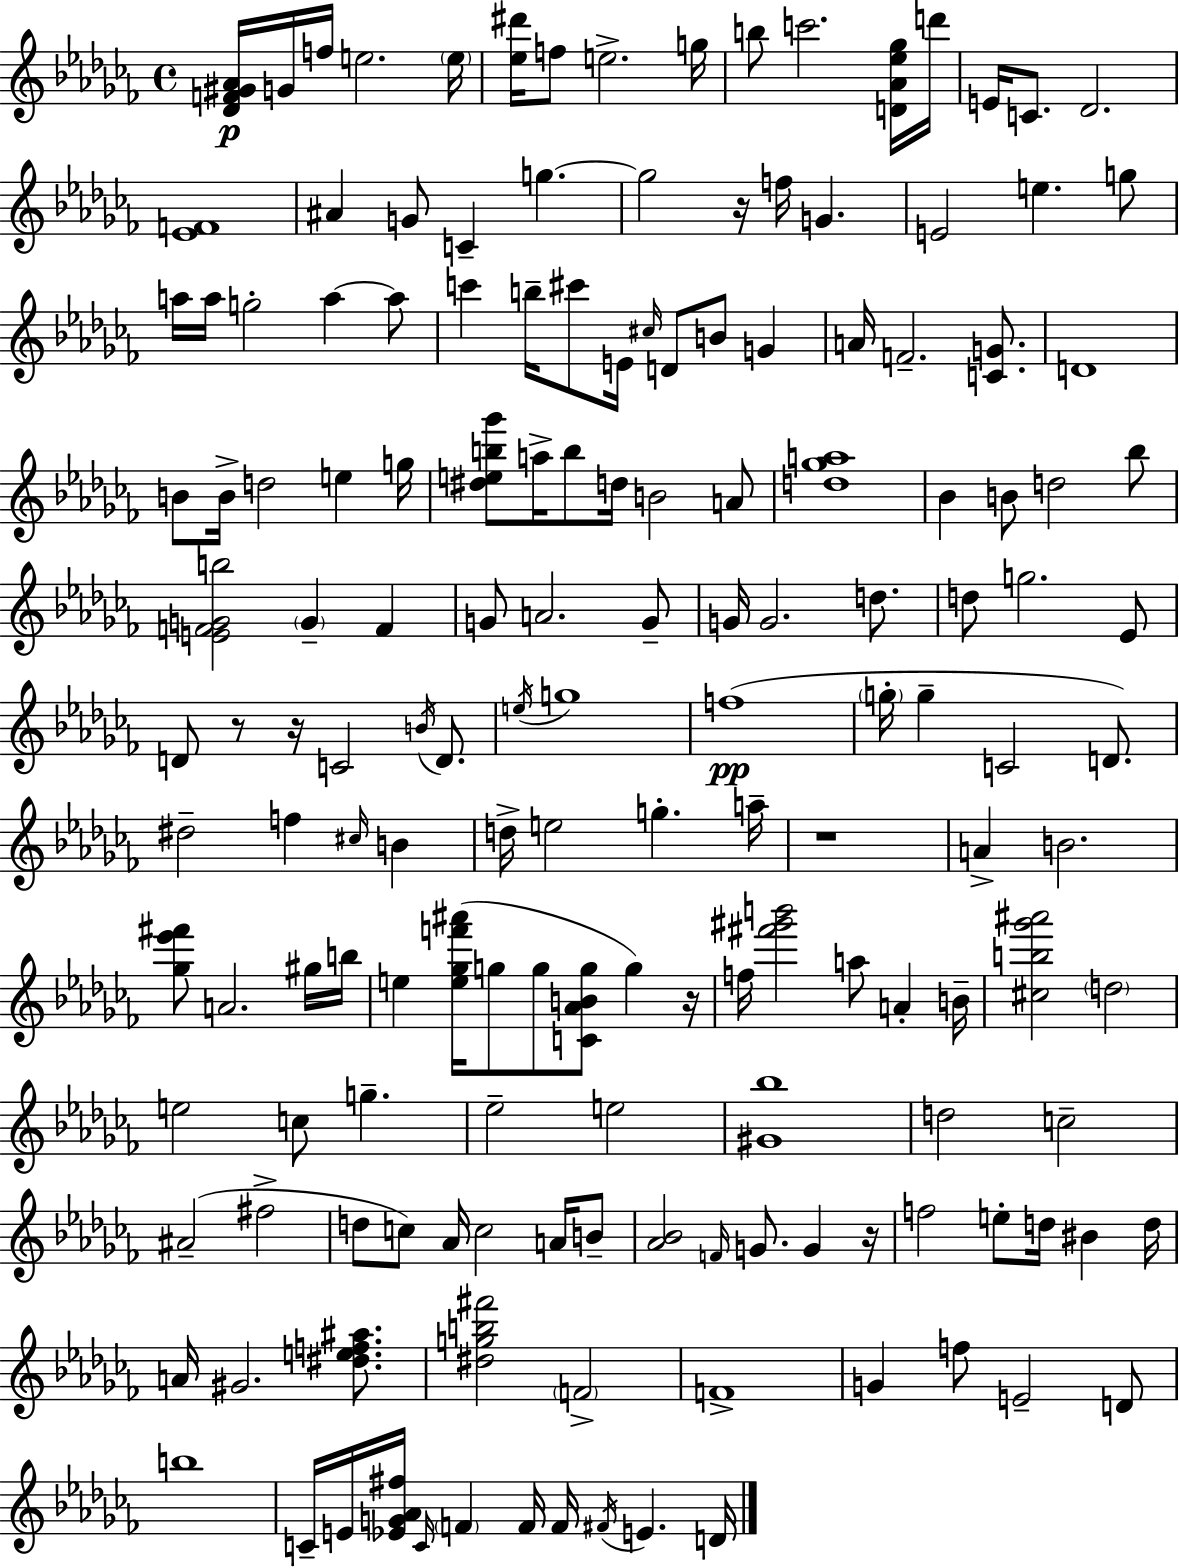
[Db4,F4,G#4,Ab4]/s G4/s F5/s E5/h. E5/s [Eb5,D#6]/s F5/e E5/h. G5/s B5/e C6/h. [D4,Ab4,Eb5,Gb5]/s D6/s E4/s C4/e. Db4/h. [Eb4,F4]/w A#4/q G4/e C4/q G5/q. G5/h R/s F5/s G4/q. E4/h E5/q. G5/e A5/s A5/s G5/h A5/q A5/e C6/q B5/s C#6/e E4/s {C#5/s} D4/e B4/e G4/q A4/s F4/h. [C4,G4]/e. D4/w B4/e B4/s D5/h E5/q G5/s [D#5,E5,B5,Gb6]/e A5/s B5/e D5/s B4/h A4/e [D5,Gb5,A5]/w Bb4/q B4/e D5/h Bb5/e [E4,F4,G4,B5]/h G4/q F4/q G4/e A4/h. G4/e G4/s G4/h. D5/e. D5/e G5/h. Eb4/e D4/e R/e R/s C4/h {B4/s} D4/e. {E5/s} G5/w F5/w G5/s G5/q C4/h D4/e. D#5/h F5/q {C#5/s} B4/q D5/s E5/h G5/q. A5/s R/w A4/q B4/h. [Gb5,Eb6,F#6]/e A4/h. G#5/s B5/s E5/q [E5,Gb5,F6,A#6]/s G5/e G5/e [C4,Ab4,B4,G5]/e G5/q R/s F5/s [F#6,G#6,B6]/h A5/e A4/q B4/s [C#5,B5,Gb6,A#6]/h D5/h E5/h C5/e G5/q. Eb5/h E5/h [G#4,Bb5]/w D5/h C5/h A#4/h F#5/h D5/e C5/e Ab4/s C5/h A4/s B4/e [Ab4,Bb4]/h {F4/s} G4/e. G4/q R/s F5/h E5/e D5/s B#4/q D5/s A4/s G#4/h. [D#5,E5,F5,A#5]/e. [D#5,G5,B5,F#6]/h F4/h F4/w G4/q F5/e E4/h D4/e B5/w C4/s E4/s [Eb4,G4,Ab4,F#5]/s {C4/s} F4/q F4/s F4/s {F#4/s} E4/q. D4/s